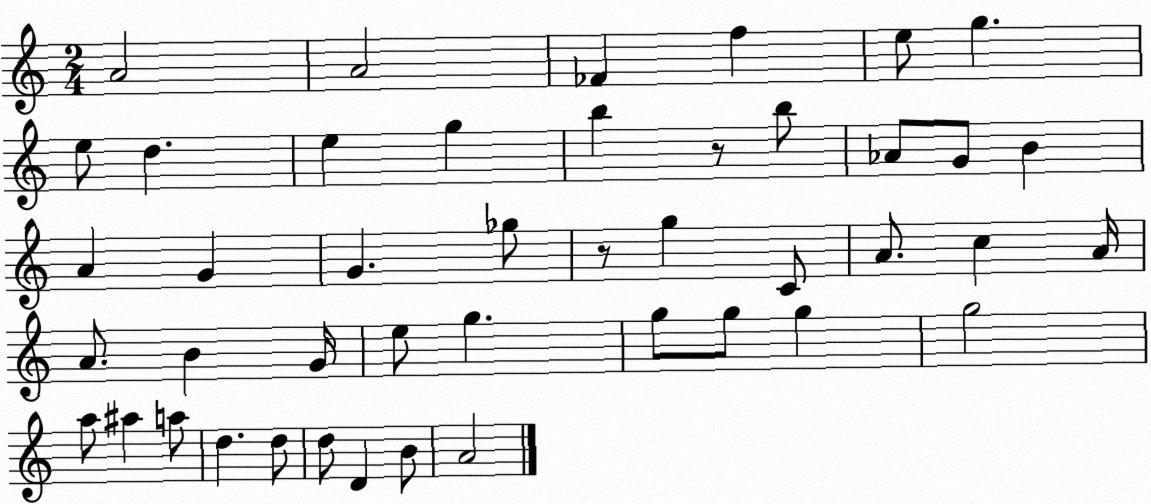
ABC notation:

X:1
T:
M:2/4
L:1/8
K:C
A4 | A4 | _F2 =f2 | e g3 |
e d3 | e2 g2 | b2 z b | _A G B2 |
A2 G2 | G3 _g | z g2 C | A3/2 c2 A/2 |
A3/2 B2 G/2 | e g3 | g g g2 | g4 |
a ^a2 =a | d3 d | d D2 B | A4 |]